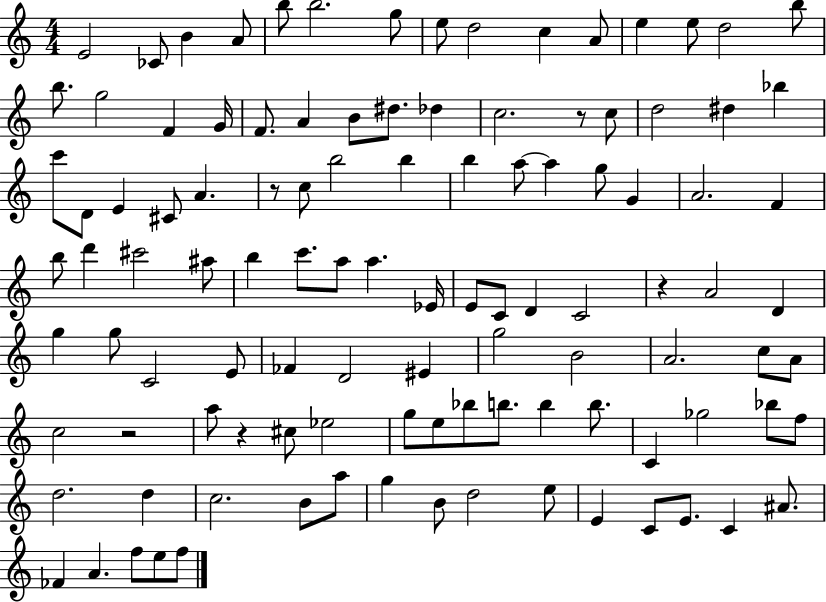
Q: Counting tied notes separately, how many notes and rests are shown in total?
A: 109